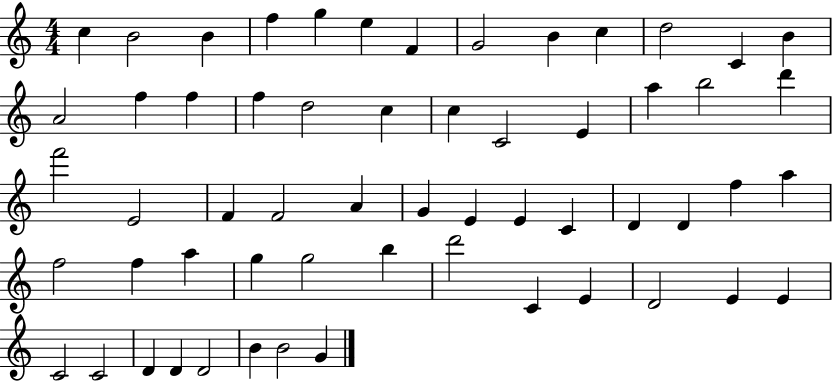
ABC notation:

X:1
T:
M:4/4
L:1/8
K:C
c2 B4 B2 | f2 g2 e2 F2 | G4 B2 c2 | d4 C2 B2 |
A4 f2 f2 | f2 d4 c2 | c2 C4 E2 | a2 b4 d'2 |
f'4 E4 | F2 F4 A2 | G2 E2 E2 C2 | D2 D2 f2 a2 |
f4 f2 a2 | g2 g4 b2 | d'4 C2 E2 | D4 E2 E2 |
C4 C4 | D2 D2 D4 | B2 B4 G2 |]